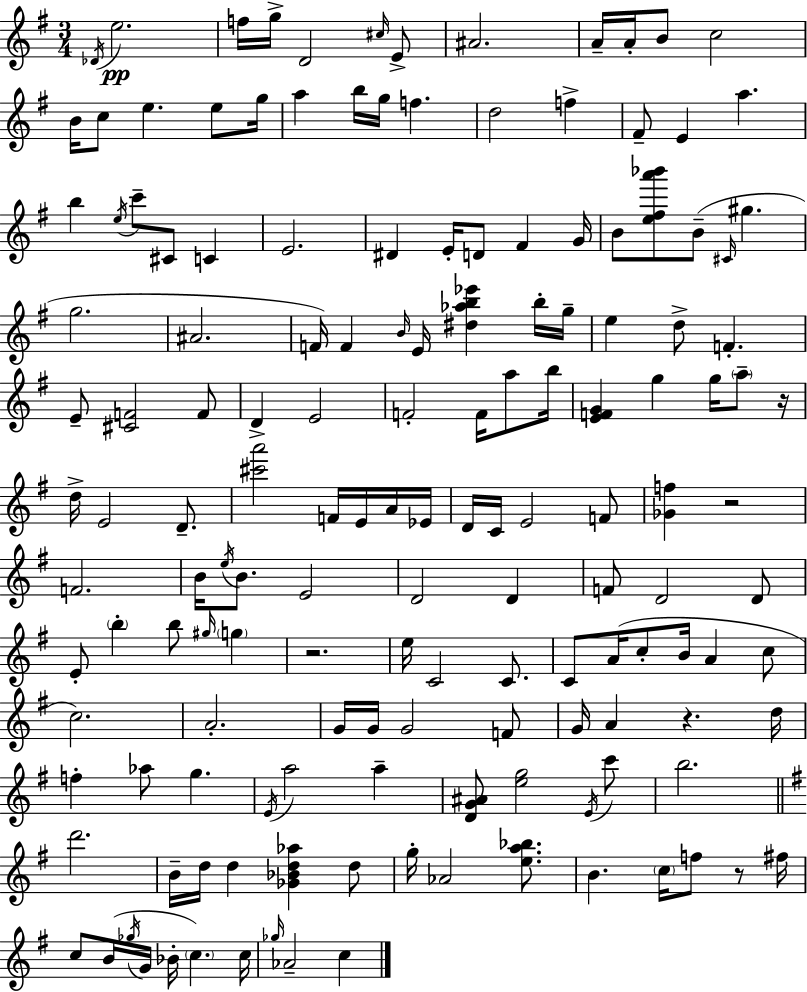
X:1
T:
M:3/4
L:1/8
K:G
{/_D/2} !pp!e6 | =f/2 !accent!g/2 D4 {^c/2} !accent!E | ^A6 | !tenuto!A/2 .A/2 B c4 |
B/2 c e3 e g/2 | a2 b/2 g/2 =f3 | d4 !accent!=f2 | !tenuto!F E2 a3 |
b2 {/e/2} !tenuto!c' ^C =C2 | E6 | ^D2 .E/2 =D F2 G/2 | B [efa'_b'] (!tenuto!=B {^C/2} ^g3 |
g6 | ^A6 | =F/2) =F2 {B/2} E/2 [^d_ab_e']2 .b/2 !tenuto!g/2 | e2 !accent!d .=F3 |
!tenuto!E [^C=F]4 =F | !accent!D2 E4 | .=F4 =F/2 a b/2 | [E=FG]2 g2 g/2 !tenuto!a z/2 |
!accent!d/2 E4 !tenuto!D3/2 | [^c'a']4 =F/2 E/2 A/2 _E/2 | D/2 C/2 E4 =F | [_G=f]2 z4 |
=F6 | B/2 {/e/2} B3/2 E4 | D4 D2 | =F D4 D |
.E .b2 b {^g/2} =g2 | z6 | e/2 C4 C3/2 | C (A/2 .c B/2 A2 c |
c6) | .A6 | G/2 G/2 G4 =F | G/2 A2 z3 d/2 |
.=f2 _a g3 | {/E/2} a4 !tenuto!a2 | [DG^A] [eg]4 {/E/2} c' | b6 ||
K:G
d'6 | !tenuto!B/2 d/2 d2 [_G_Bd_a]2 d | .g/2 _A4 [e=a_b]3/2 | B3 c/2 =f z ^f/2 |
c (B/2 {/_g/2} =G/2 ._B/2 c3) c/2 | {_g/2} !tenuto!_A4 c2 |]